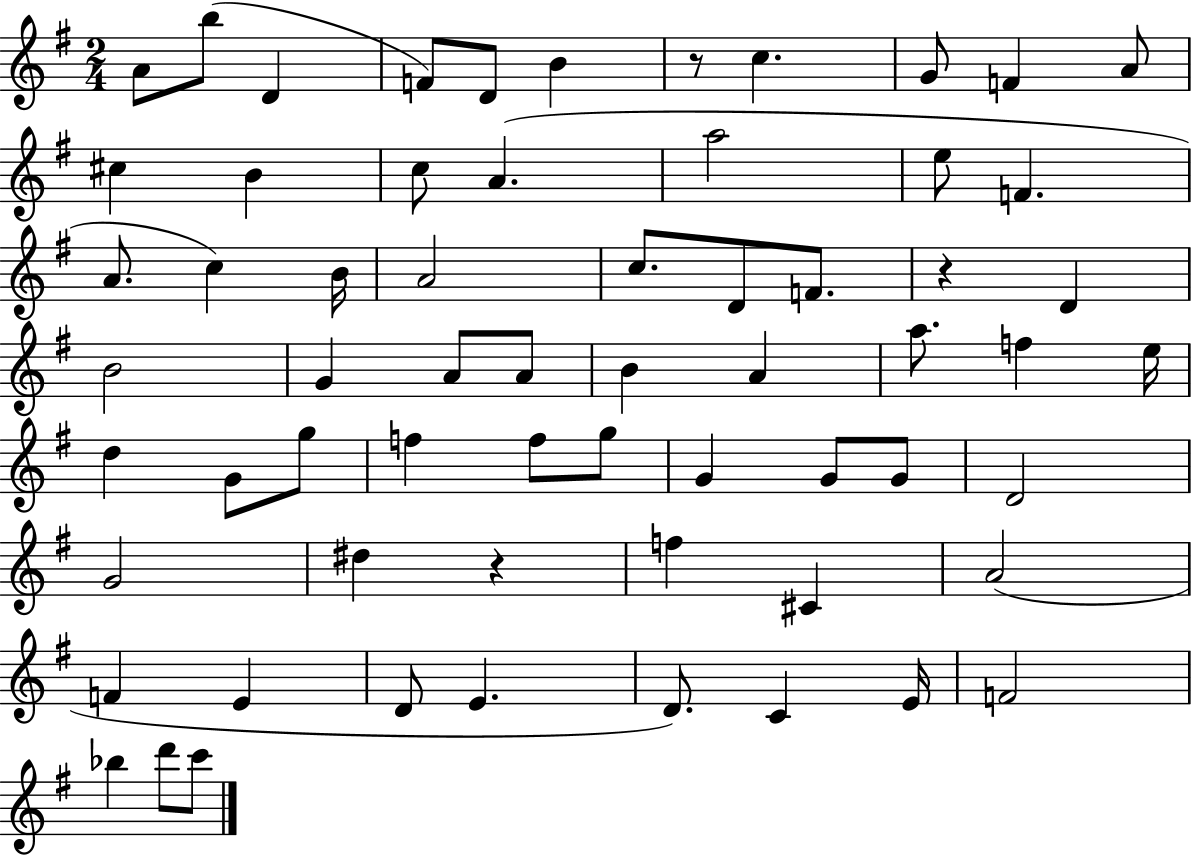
A4/e B5/e D4/q F4/e D4/e B4/q R/e C5/q. G4/e F4/q A4/e C#5/q B4/q C5/e A4/q. A5/h E5/e F4/q. A4/e. C5/q B4/s A4/h C5/e. D4/e F4/e. R/q D4/q B4/h G4/q A4/e A4/e B4/q A4/q A5/e. F5/q E5/s D5/q G4/e G5/e F5/q F5/e G5/e G4/q G4/e G4/e D4/h G4/h D#5/q R/q F5/q C#4/q A4/h F4/q E4/q D4/e E4/q. D4/e. C4/q E4/s F4/h Bb5/q D6/e C6/e